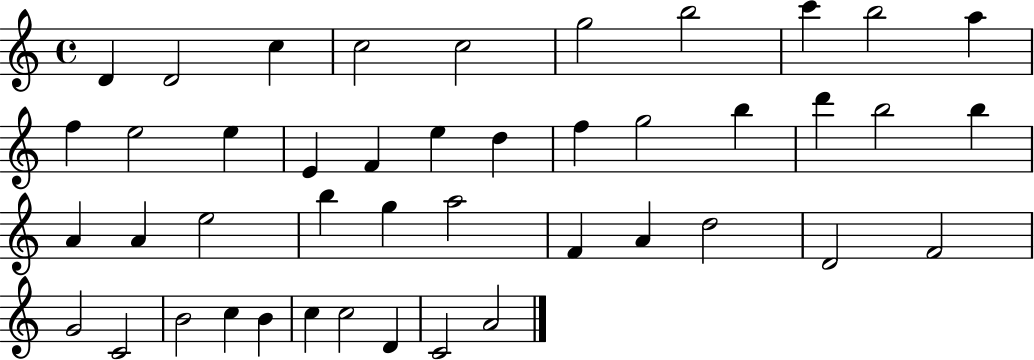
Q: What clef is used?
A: treble